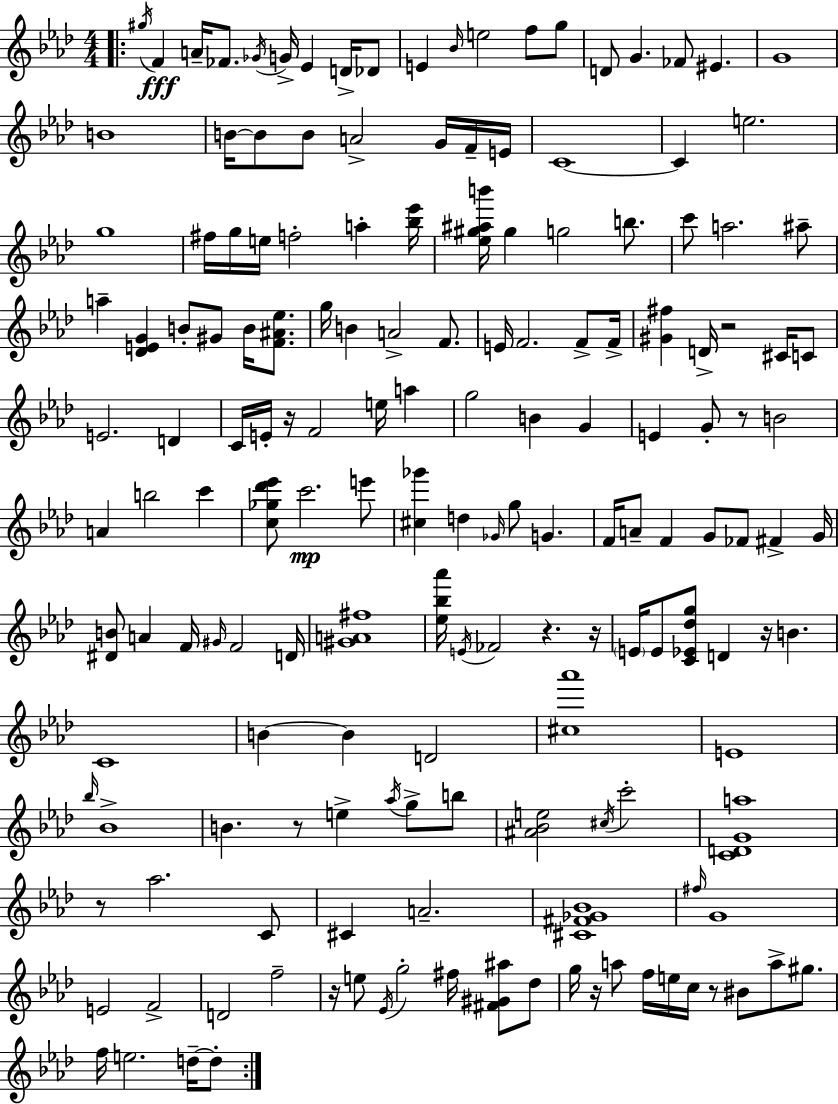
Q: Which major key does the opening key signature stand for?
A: Ab major